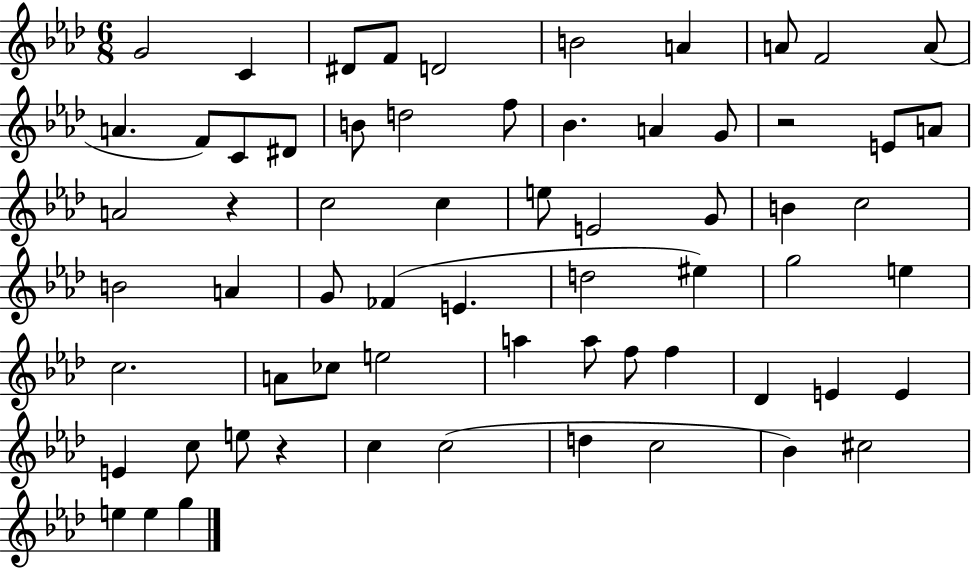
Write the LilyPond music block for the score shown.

{
  \clef treble
  \numericTimeSignature
  \time 6/8
  \key aes \major
  g'2 c'4 | dis'8 f'8 d'2 | b'2 a'4 | a'8 f'2 a'8( | \break a'4. f'8) c'8 dis'8 | b'8 d''2 f''8 | bes'4. a'4 g'8 | r2 e'8 a'8 | \break a'2 r4 | c''2 c''4 | e''8 e'2 g'8 | b'4 c''2 | \break b'2 a'4 | g'8 fes'4( e'4. | d''2 eis''4) | g''2 e''4 | \break c''2. | a'8 ces''8 e''2 | a''4 a''8 f''8 f''4 | des'4 e'4 e'4 | \break e'4 c''8 e''8 r4 | c''4 c''2( | d''4 c''2 | bes'4) cis''2 | \break e''4 e''4 g''4 | \bar "|."
}